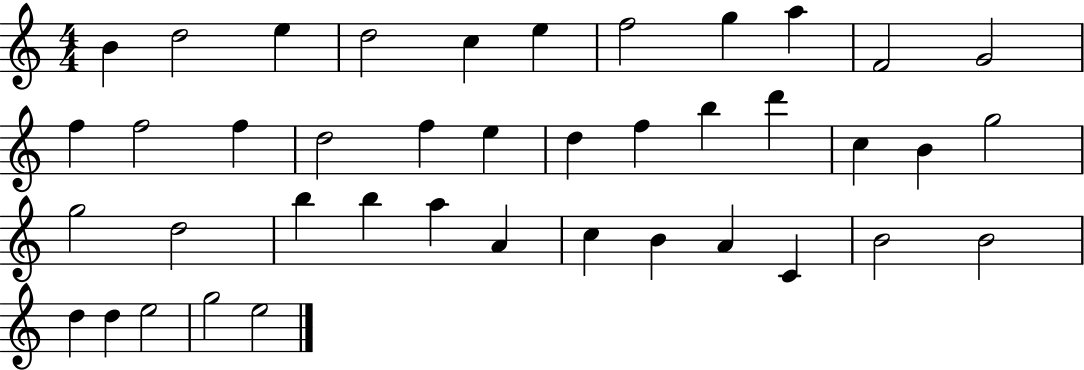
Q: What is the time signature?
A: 4/4